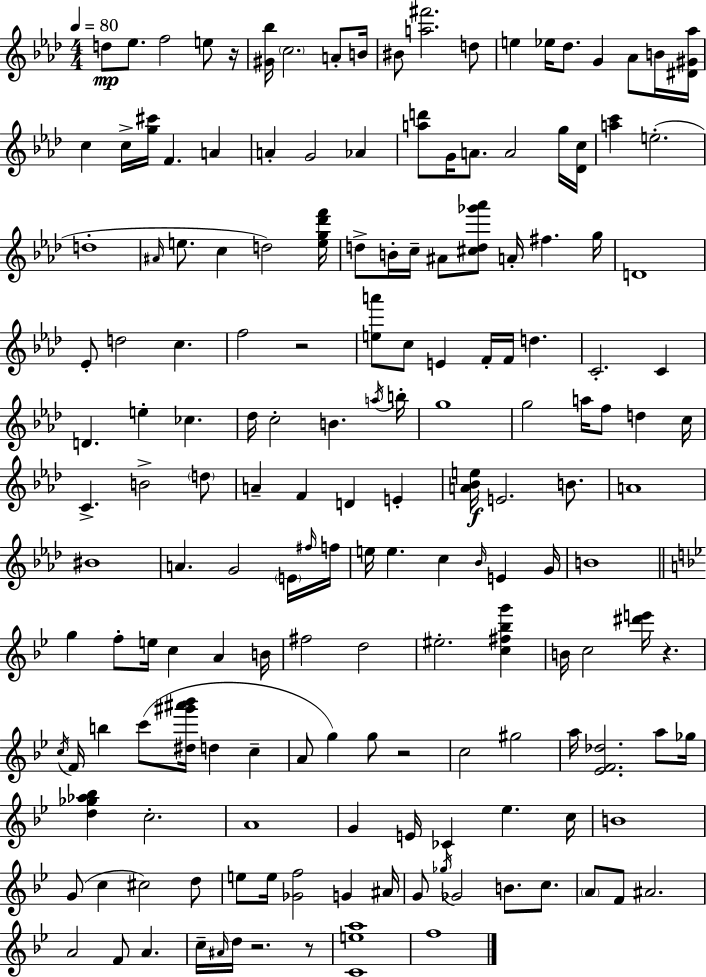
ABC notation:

X:1
T:
M:4/4
L:1/8
Q:1/4=80
K:Fm
!mp!=d e3/2 f4 =e z/2 | [^Gb]/2 c6 .=A =B/2 | ^B [=a^f']6 =d | =e2 _e/2 d3/2 G2 A =B/2 [^D^Ga]/2 |
c2 !accent!c/2 [g^c']/2 F3 =A2 | .=A2 G4 _A2 | [=a=d'] G/2 =A3/2 =A4 g/2 [_Dc]/2 | [=ac']2 (.=e6 |
.=d8 | {^A/2} =e3/2 c2 =d4) [=eg_d'f']/2 | !accent!=d .=B/2 !tenuto!c/2 ^A [^c=d_g'_a'] .=A/2 ^f3 =g/2 | =D8 |
.E =d4 c3 | f4 z4 | [=e=a'] c =E2 .F/2 F/2 =d3 | .C6 C2 |
=D3 .=e2 _c3 | d/2 .c4 =B3 {/=a/2} .=b/2 | g8 | g4 =a/2 f =d2 c/2 |
!accent!C3 !accent!=B4 =d | !tenuto!=A2 F2 =D2 .=E2 | !f![=AB=e]/2 =E6 =B3/2 | =A8 |
^B8 | =A3 G4 =E/2 {^f/2} =f/2 | =e/2 =e3 c2 {B/2} =E2 G/2 | =B8 ||
K:Bb
g2 .f =e/2 c2 A2 =B/2 | ^f4 d4 | .^e6 [c^fbg']2 | =B/2 c4 [^d'=e']/2 z3 |
{/c/2} F/2 =b2 (c' [^d^g'^a'_b']/2 =d2 !tenuto!c2 | A g2) g z4 | c4 ^g4 | a/2 [EF_d]6 a _g/2 |
[d_g_ab]2 .c6 | A8 | G2 =E/2 _C2 _e3 =c/2 | =B8 |
(G c2 ^c4) d | =e =e/2 [_Gf]4 =G2 ^A/2 | G {/_g/2} _G4 =B3/2 c3/2 | A F ^A6 |
A4 F A3 | !tenuto!c/2 {^A/2} d/2 z6 z | [C=ea]8 | f8 |]